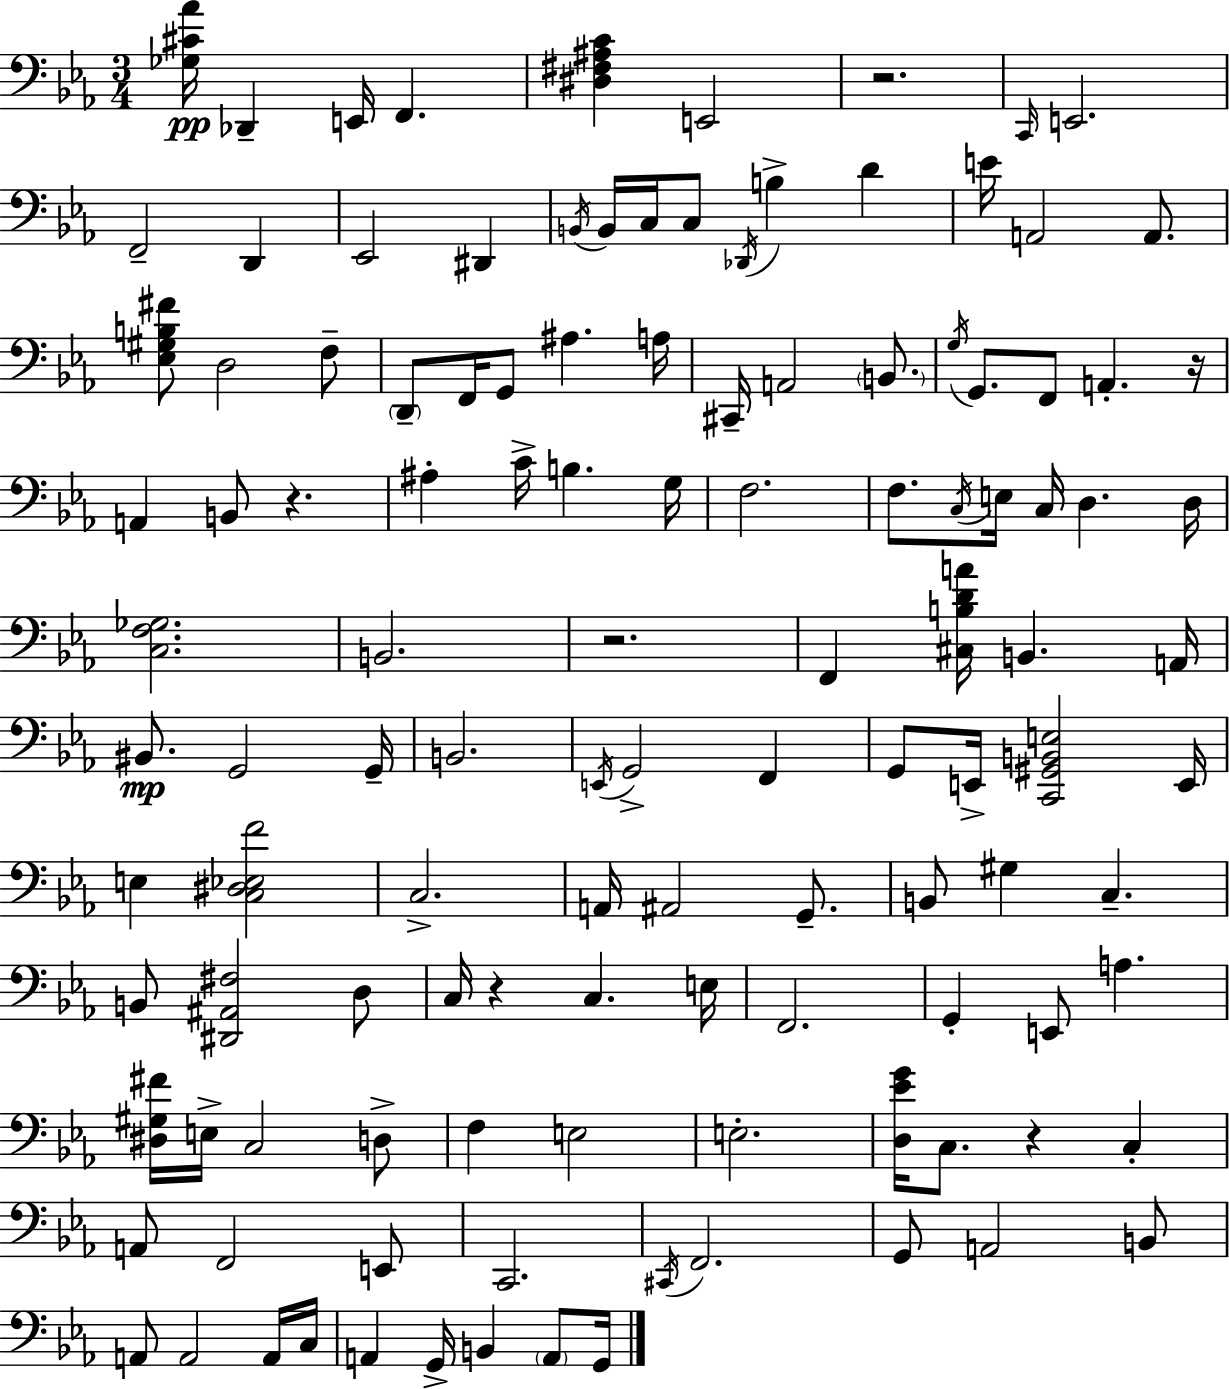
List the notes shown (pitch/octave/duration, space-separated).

[Gb3,C#4,Ab4]/s Db2/q E2/s F2/q. [D#3,F#3,A#3,C4]/q E2/h R/h. {C2/s} E2/h. F2/h D2/q Eb2/h D#2/q {B2/s} B2/s C3/s C3/e {Db2/s} B3/q D4/q E4/s A2/h A2/e. [Eb3,G#3,B3,F#4]/e D3/h F3/e D2/e F2/s G2/e A#3/q. A3/s C#2/s A2/h B2/e. {G3/s} G2/e. F2/e A2/q. R/s A2/q B2/e R/q. A#3/q C4/s B3/q. G3/s F3/h. F3/e. {C3/s} E3/s C3/s D3/q. D3/s [C3,F3,Gb3]/h. B2/h. R/h. F2/q [C#3,B3,D4,A4]/s B2/q. A2/s B#2/e. G2/h G2/s B2/h. {E2/s} G2/h F2/q G2/e E2/s [C2,G#2,B2,E3]/h E2/s E3/q [C3,D#3,Eb3,F4]/h C3/h. A2/s A#2/h G2/e. B2/e G#3/q C3/q. B2/e [D#2,A#2,F#3]/h D3/e C3/s R/q C3/q. E3/s F2/h. G2/q E2/e A3/q. [D#3,G#3,F#4]/s E3/s C3/h D3/e F3/q E3/h E3/h. [D3,Eb4,G4]/s C3/e. R/q C3/q A2/e F2/h E2/e C2/h. {C#2/s} F2/h. G2/e A2/h B2/e A2/e A2/h A2/s C3/s A2/q G2/s B2/q A2/e G2/s